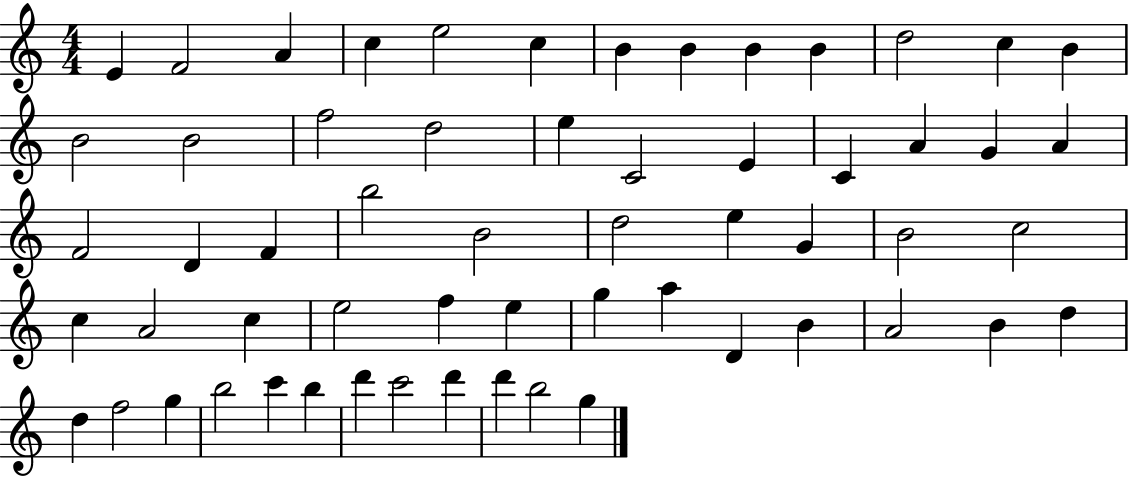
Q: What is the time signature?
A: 4/4